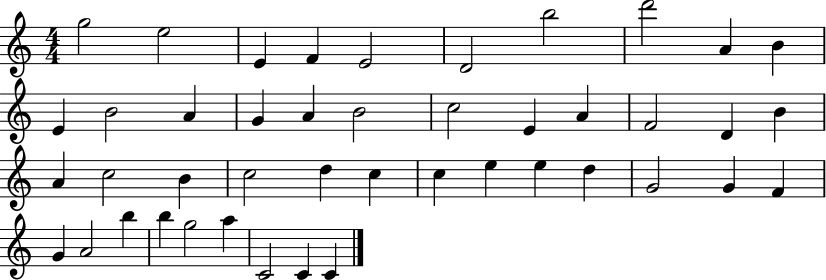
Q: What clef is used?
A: treble